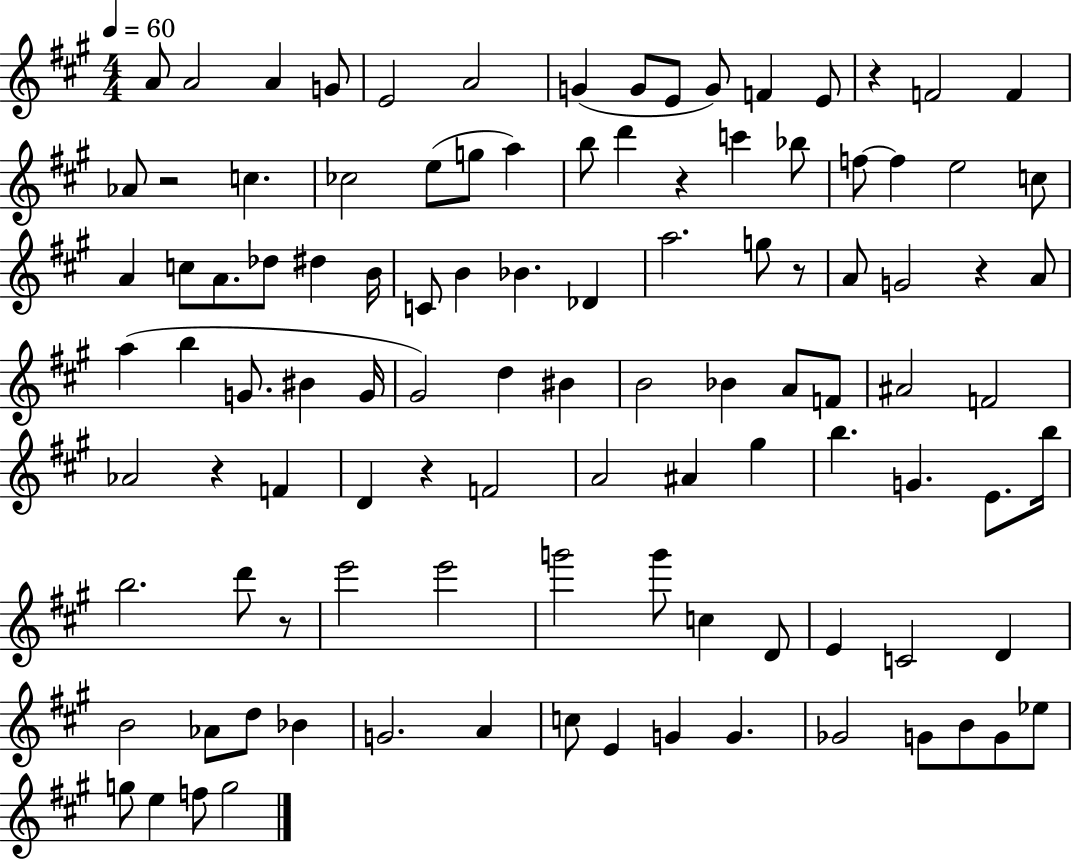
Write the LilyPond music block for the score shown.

{
  \clef treble
  \numericTimeSignature
  \time 4/4
  \key a \major
  \tempo 4 = 60
  a'8 a'2 a'4 g'8 | e'2 a'2 | g'4( g'8 e'8 g'8) f'4 e'8 | r4 f'2 f'4 | \break aes'8 r2 c''4. | ces''2 e''8( g''8 a''4) | b''8 d'''4 r4 c'''4 bes''8 | f''8~ f''4 e''2 c''8 | \break a'4 c''8 a'8. des''8 dis''4 b'16 | c'8 b'4 bes'4. des'4 | a''2. g''8 r8 | a'8 g'2 r4 a'8 | \break a''4( b''4 g'8. bis'4 g'16 | gis'2) d''4 bis'4 | b'2 bes'4 a'8 f'8 | ais'2 f'2 | \break aes'2 r4 f'4 | d'4 r4 f'2 | a'2 ais'4 gis''4 | b''4. g'4. e'8. b''16 | \break b''2. d'''8 r8 | e'''2 e'''2 | g'''2 g'''8 c''4 d'8 | e'4 c'2 d'4 | \break b'2 aes'8 d''8 bes'4 | g'2. a'4 | c''8 e'4 g'4 g'4. | ges'2 g'8 b'8 g'8 ees''8 | \break g''8 e''4 f''8 g''2 | \bar "|."
}